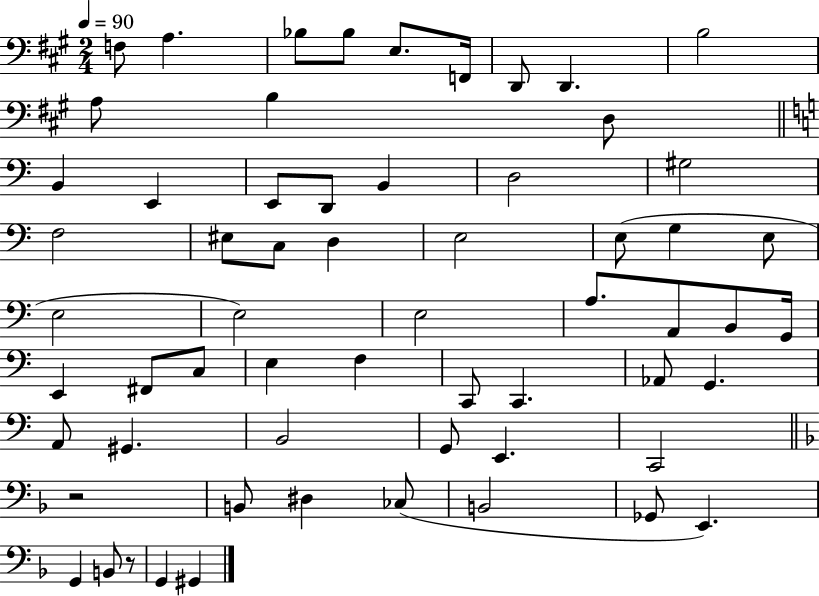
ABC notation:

X:1
T:
M:2/4
L:1/8
Q:1/4=90
K:A clef=bass
=F, A,3 | _B, _B, E,3/2 =F,,/2 | D,, D,,3 | B,4 |
A, B,2 D, ||
K:C clef=bass
B,,2 E,,2 | E,, D,, B,,2 | D,4 | ^G,4 |
F,4 | ^E, C, D,2 | E,4 | (E, G,2 E, |
E,4 | E,4) | E,4 | A,3/2 A,, B,, G,,/2 |
E,,2 ^F,, C, | E,2 F,2 | C,, C,,3 | _A,, G,,3 |
A,, ^G,,3 | B,,4 | G,, E,,3 | C,,4 ||
K:Dm clef=bass
z4 | =B,, ^D,2 (_C, | =B,,4 | _G,, E,,3) |
G,,2 =B,, z | G,,2 ^G,,2 |]